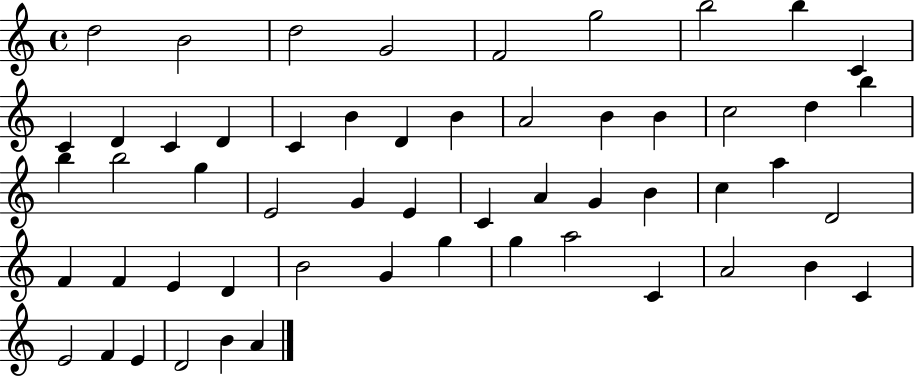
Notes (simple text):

D5/h B4/h D5/h G4/h F4/h G5/h B5/h B5/q C4/q C4/q D4/q C4/q D4/q C4/q B4/q D4/q B4/q A4/h B4/q B4/q C5/h D5/q B5/q B5/q B5/h G5/q E4/h G4/q E4/q C4/q A4/q G4/q B4/q C5/q A5/q D4/h F4/q F4/q E4/q D4/q B4/h G4/q G5/q G5/q A5/h C4/q A4/h B4/q C4/q E4/h F4/q E4/q D4/h B4/q A4/q